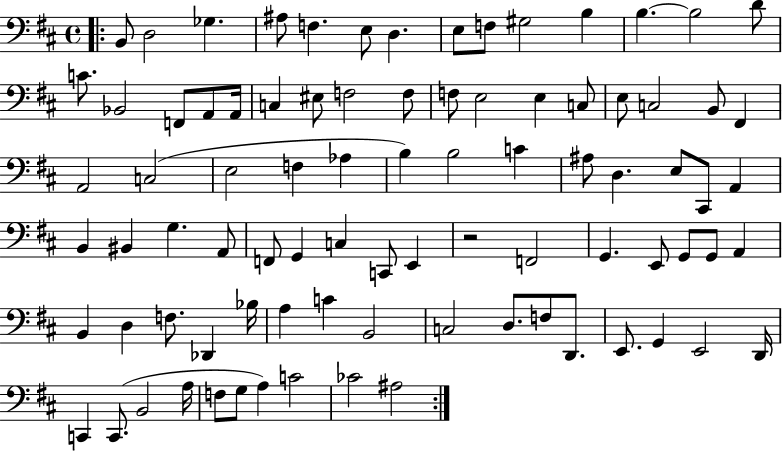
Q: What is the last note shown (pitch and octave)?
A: A#3